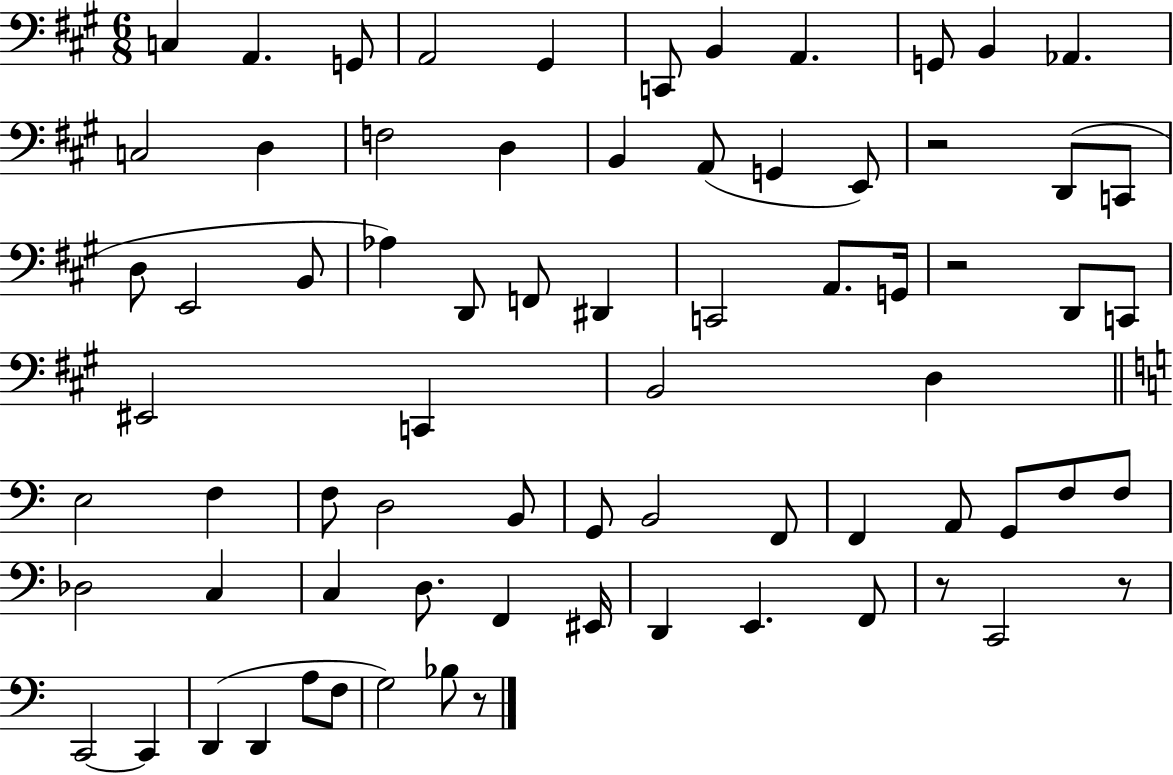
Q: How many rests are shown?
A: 5